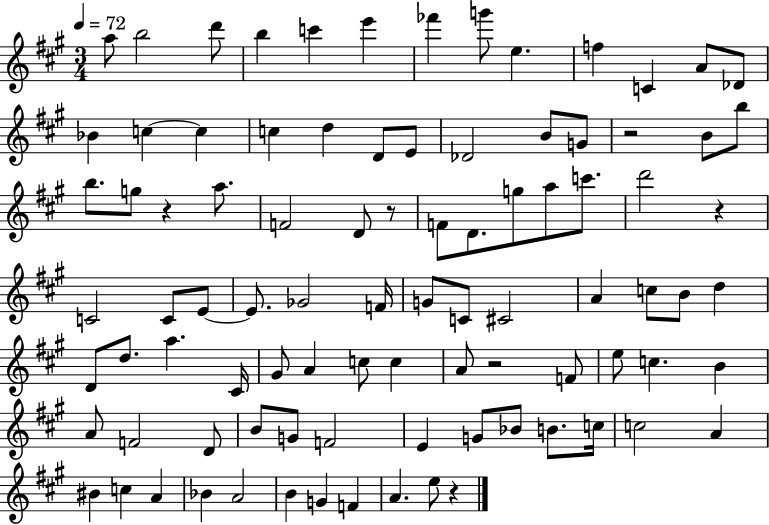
{
  \clef treble
  \numericTimeSignature
  \time 3/4
  \key a \major
  \tempo 4 = 72
  a''8 b''2 d'''8 | b''4 c'''4 e'''4 | fes'''4 g'''8 e''4. | f''4 c'4 a'8 des'8 | \break bes'4 c''4~ c''4 | c''4 d''4 d'8 e'8 | des'2 b'8 g'8 | r2 b'8 b''8 | \break b''8. g''8 r4 a''8. | f'2 d'8 r8 | f'8 d'8. g''8 a''8 c'''8. | d'''2 r4 | \break c'2 c'8 e'8~ | e'8. ges'2 f'16 | g'8 c'8 cis'2 | a'4 c''8 b'8 d''4 | \break d'8 d''8. a''4. cis'16 | gis'8 a'4 c''8 c''4 | a'8 r2 f'8 | e''8 c''4. b'4 | \break a'8 f'2 d'8 | b'8 g'8 f'2 | e'4 g'8 bes'8 b'8. c''16 | c''2 a'4 | \break bis'4 c''4 a'4 | bes'4 a'2 | b'4 g'4 f'4 | a'4. e''8 r4 | \break \bar "|."
}